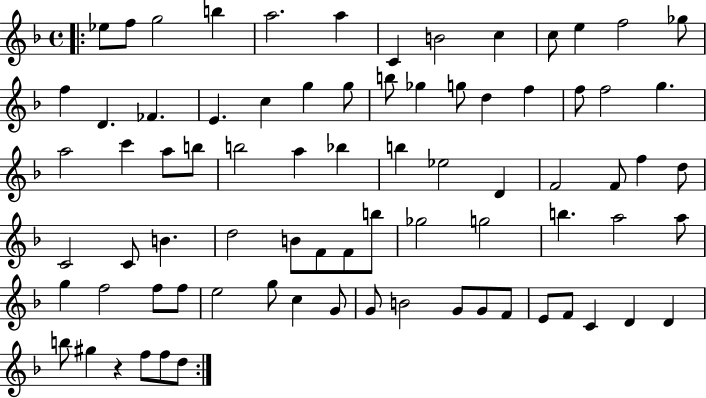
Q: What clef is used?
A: treble